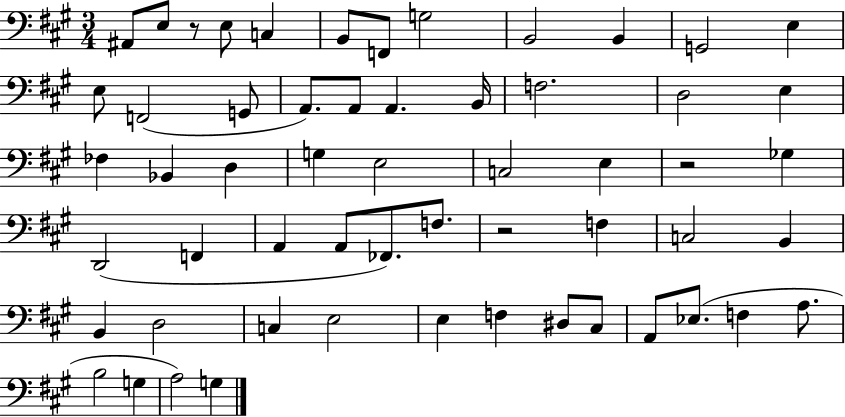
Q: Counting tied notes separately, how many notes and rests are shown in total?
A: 57